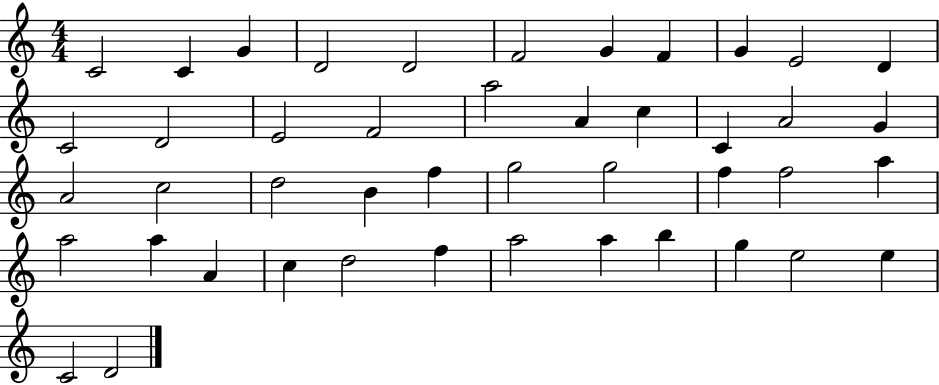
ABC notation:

X:1
T:
M:4/4
L:1/8
K:C
C4 C2 G2 | D4 D4 | F4 G2 F2 | G2 E4 D2 |
C4 D4 | E4 F4 | a4 A2 c2 | C2 A4 G2 |
A4 c4 | d4 B2 f2 | g4 g4 | f2 f4 a2 |
a4 a2 A2 | c2 d4 f2 | a4 a2 b2 | g2 e4 e2 |
C4 D4 |]